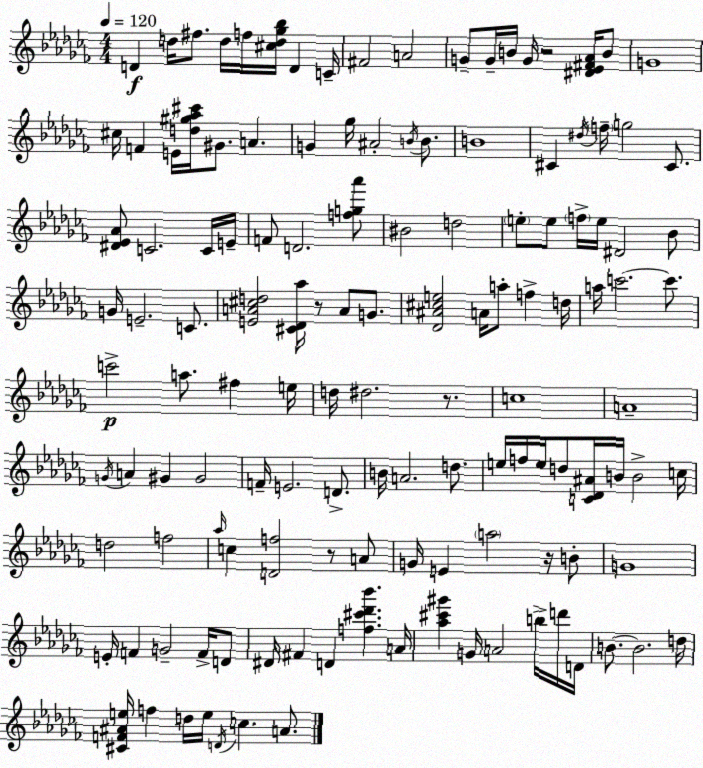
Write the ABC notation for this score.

X:1
T:
M:4/4
L:1/8
Q:1/4=120
K:Abm
!f!=D2 =d/2 ^f3/2 =d/2 =f/2 [^c=dgb]/2 =D2 !tenuto!=C/2 | ^F4 =A4 | !tenuto!=G !tenuto!=G/2 =B/2 =G/2 z4 [^DE^FA]/2 =B | =G8 |
^c/2 =F2 =E/2 [=d^ga^c']/2 ^G3/2 =A3 | =G2 _g/2 .^A4 {/=B/2} =B3/2 | =B8 | ^C2 {/^d/2} !tenuto!=f/2 =g4 ^C3/2 |
[^DEA] =C6 =C/2 !tenuto!=E/2 | =F =D6 [=f=ga'] | ^B4 =d4 | .=e =e !accent!=f/2 =e/2 ^D4 B |
=G/2 !tenuto!=E6 =C3/2 | [=E=A^c=d]4 [^C_D_a]/2 z =A =G3/2 | [D^A^c=e]4 =A/2 .=a !accent!=f2 =d/2 | =a/2 =c'6- =c'3/2 |
!p!!accent!=c'4 =a3/2 ^f2 =e/2 | =d/2 ^d6 z3/2 | =c8 | !tenuto!=A8 |
{/=G/2} =A2 ^G2 ^G4 | !tenuto!=F/2 =E6 !accent!=D3/2 | =B/2 =A6 =d3/2 | =e/2 =f/2 =e/2 =d [=C_D^A]/2 =B/2 !accent!=B4 =c/2 |
=d4 =f4 | {a/2} =c2 [=D=f]4 z =A | =G/2 =E2 =a4 z/2 .=B | =G8 |
.=E/2 =F2 !tenuto!=G4 !accent!=F/2 =D | ^D/2 ^F2 =D2 [=f^c'_d'b']3 =A/2 | [a^c'^g']2 =G/2 =A4 !accent!=b/2 =d'/2 =D/2 | =B3/2- =B6 =d/2 |
[^C=F^A=e]/2 =f2 =d/2 =e/2 {/=D/2} =c3 =A3/2 |]